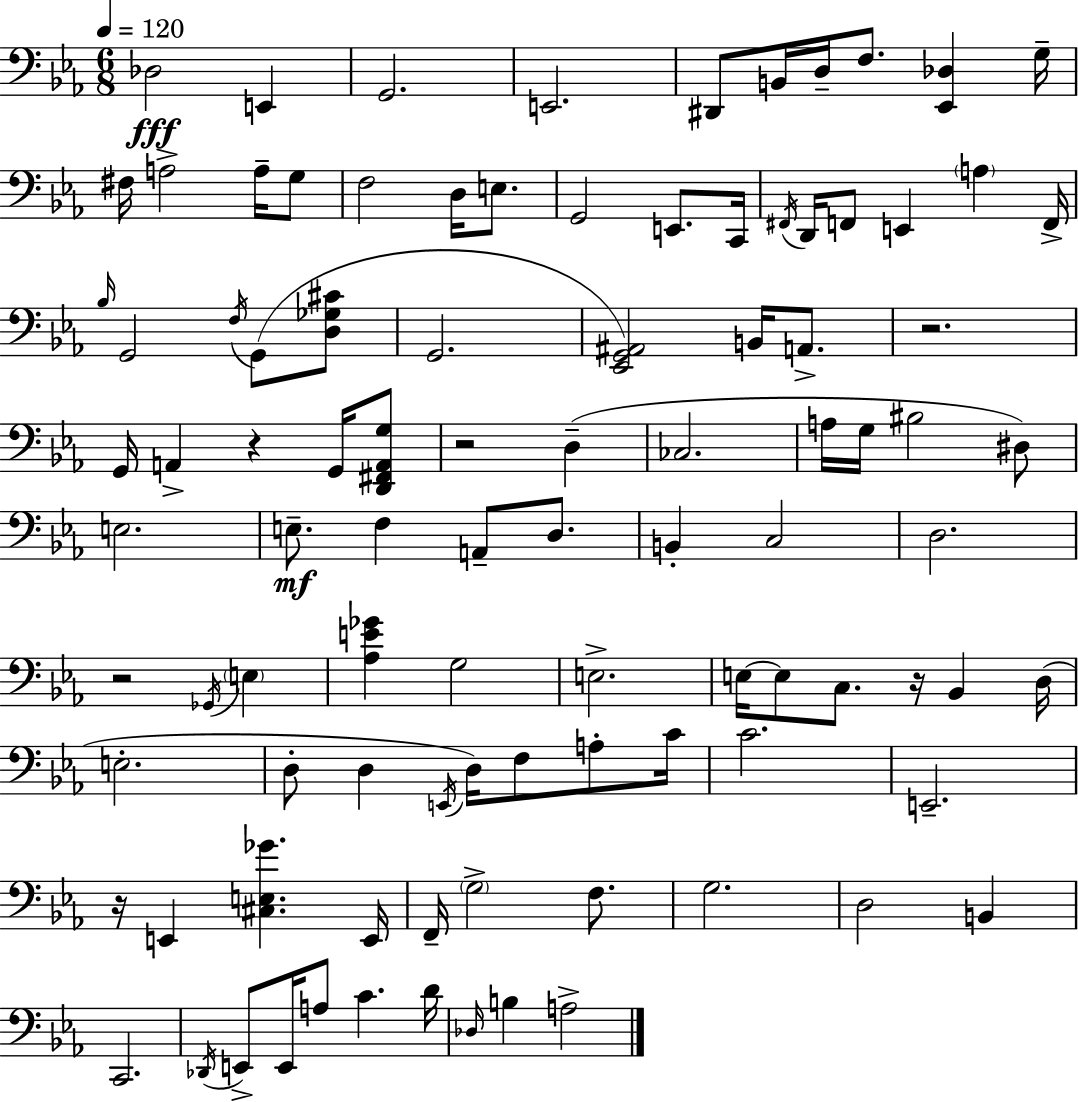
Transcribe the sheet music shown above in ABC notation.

X:1
T:
M:6/8
L:1/8
Q:1/4=120
K:Eb clef=bass
!fff!_D,4 =E,,2 | G,,6 | =E,,6 | ^D,, =B,,/2 !tenuto!=D,/2 F,3/2 [E,,_D,]2 !tenuto!G,/2 |
^F,/2 !accent!=A,4 !tenuto!=A,/2 G, | F,4 D,/2 =E,3/2 | G,,4 =E,,3/2 C,,/2 | {/^F,,/2} D,,/2 =F,, =E,,2 =A,2 !accent!=F,,/2 |
{B,/2} G,,4 {/F,/2} (G,, [D,_G,^C] | G,,6 | [E,,G,,^A,,]4) =B,,/2 !accent!=A,,3/2 | z6 |
G,,/2 !accent!=A,,2 z2 G,,/2 [D,,^F,,=A,,G,] | z4 (!tenuto!D,2 | _C,6 | =A,/2 G,/2 ^B,4 ^D,) |
=E,6 | !mf!!tenuto!=E,3/2 F,2 !tenuto!=A,, D,3/2 | .=B,,2 C,4 | D,6 |
z4 {/_G,,/2} =E,2 | [A,=E_G]2 =G,4 | !accent!=E,6 | =E,/2- =E, C,3/2 z/2 B,,2 (D,/2 |
.=E,6 | .D, D,2 {/=E,,/2} D,/2) F, .=A, C/2 | C6 | !tenuto!=E,,6 |
z/2 =E,,2 [^C,=E,_G]3 =E,,/2 | !tenuto!F,,/2 !accent!G,4 F,3/2 | G,6 | D,4 =B,,2 |
C,,6 | {/_D,,/2} !accent!=E,, =E,,/2 =A, C3 =D/2 | {_D,/2} =B,2 !accent!=A,4 |]